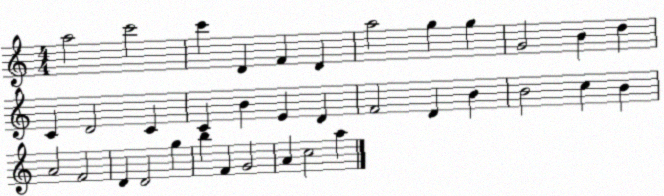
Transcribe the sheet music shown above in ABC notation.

X:1
T:
M:4/4
L:1/8
K:C
a4 c'4 | c'2 D2 F2 D2 | a4 g2 g2 | G4 B2 d2 |
C2 D4 C2 | C2 B2 E2 D2 | F4 D2 B2 | B4 c2 B2 |
A4 F4 | D2 D4 g2 | b2 F2 G4 | A2 c4 a2 |]